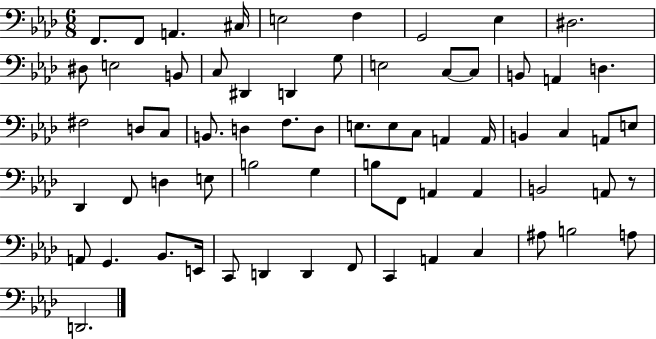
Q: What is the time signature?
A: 6/8